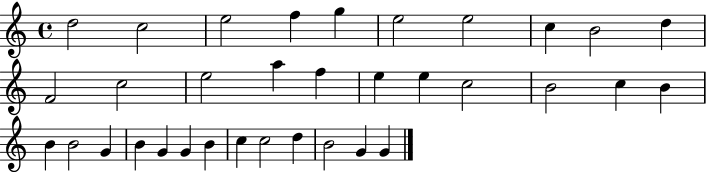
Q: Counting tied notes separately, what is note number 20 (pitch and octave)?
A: C5